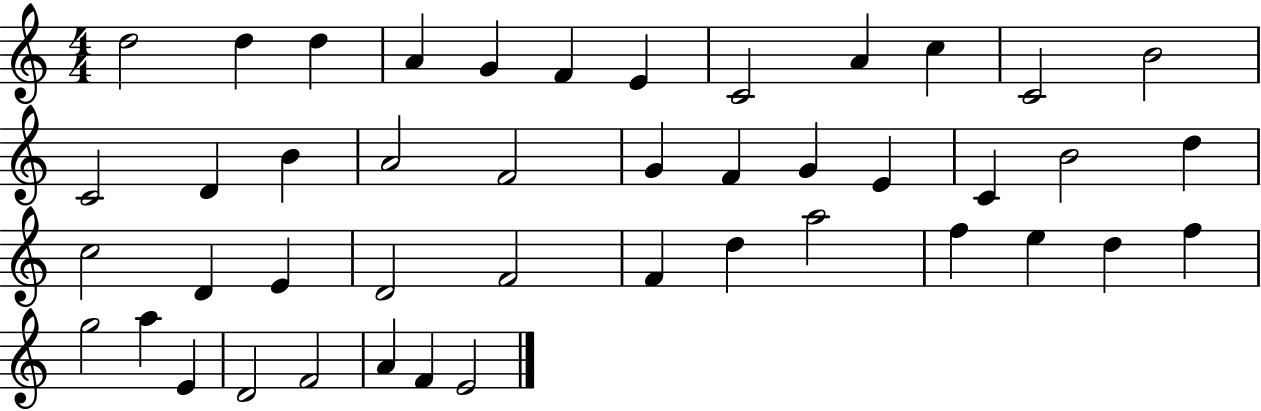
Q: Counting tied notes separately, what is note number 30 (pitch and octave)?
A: F4